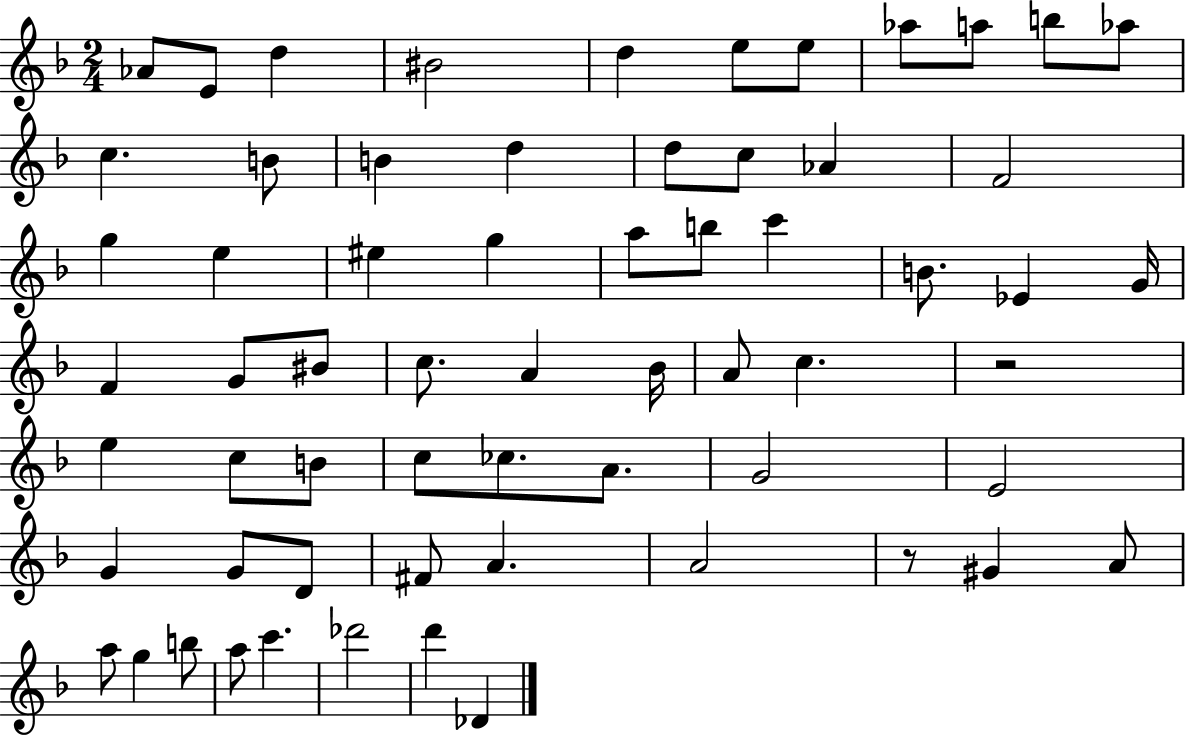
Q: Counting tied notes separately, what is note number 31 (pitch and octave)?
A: G4